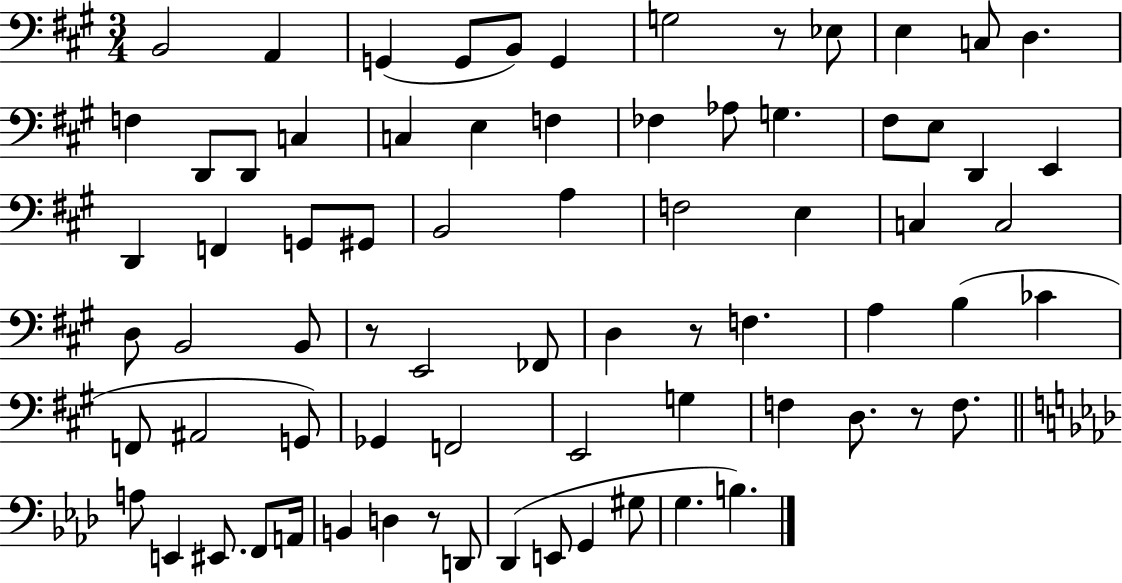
X:1
T:
M:3/4
L:1/8
K:A clef=bass
B,,4 A,,2 | (=G,,2 =G,, B,,) =G,,2 | =G,4 z _E, | E,2 =C, D,3 |
=F,2 D,, D,, =C,2 | =C,2 E,2 =F,2 | _F,2 _A, =G,3 | F, E, D,,2 E,,2 |
D,,2 =F,,2 =G,, ^G,, | B,,4 A,2 | =F,4 E,2 | =C,2 =C,4 |
D, B,,4 B,, | z E,,4 _F,, | D,2 z =F,3 | A,2 (B,2 _C2 |
=F,, ^A,,4 =G,,) | _G,,2 =F,,4 | E,,4 =G,2 | =F,2 D,3/2 z =F,3/2 ||
K:Ab clef=bass
=A, =E,,2 ^E,,3/2 F,, =A,,/2 | =B,,2 =D,2 z =D,, | (D,,2 =E,, G,,2 ^G, | G,3 =B,3) |]